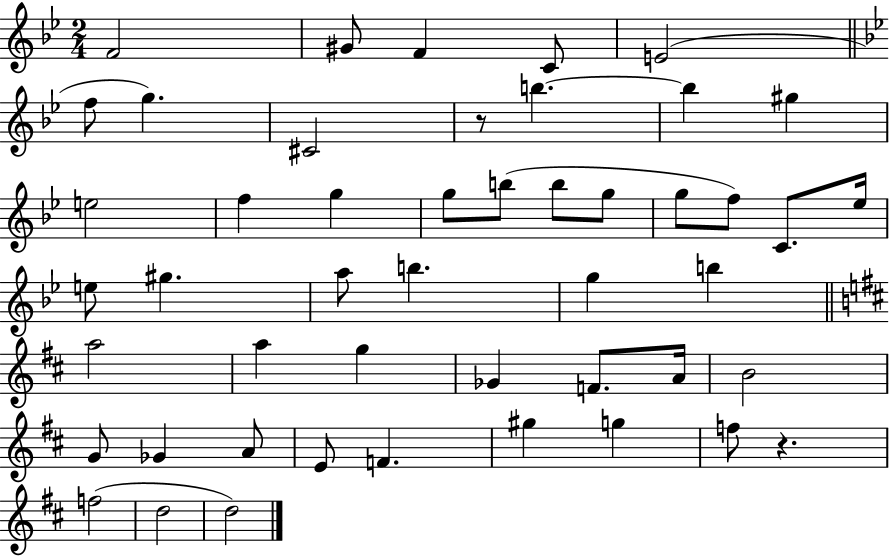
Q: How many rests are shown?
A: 2